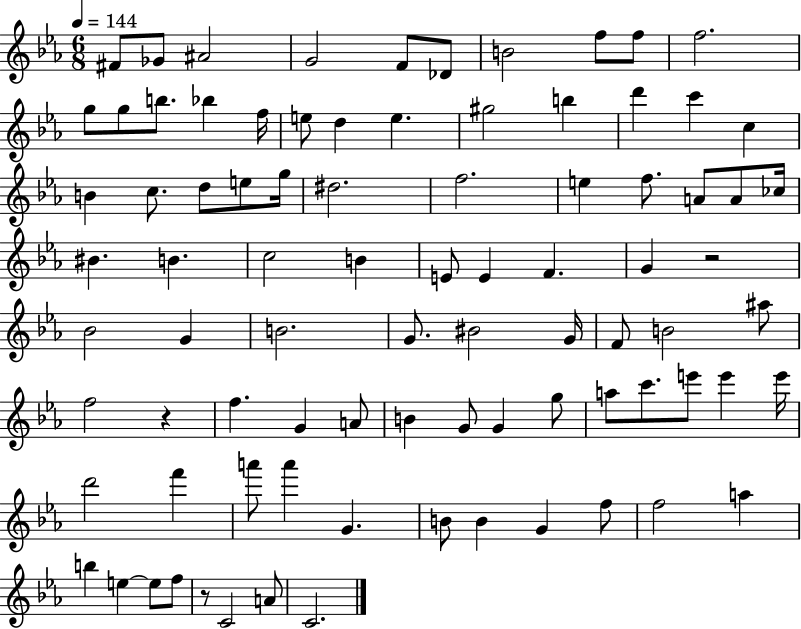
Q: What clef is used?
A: treble